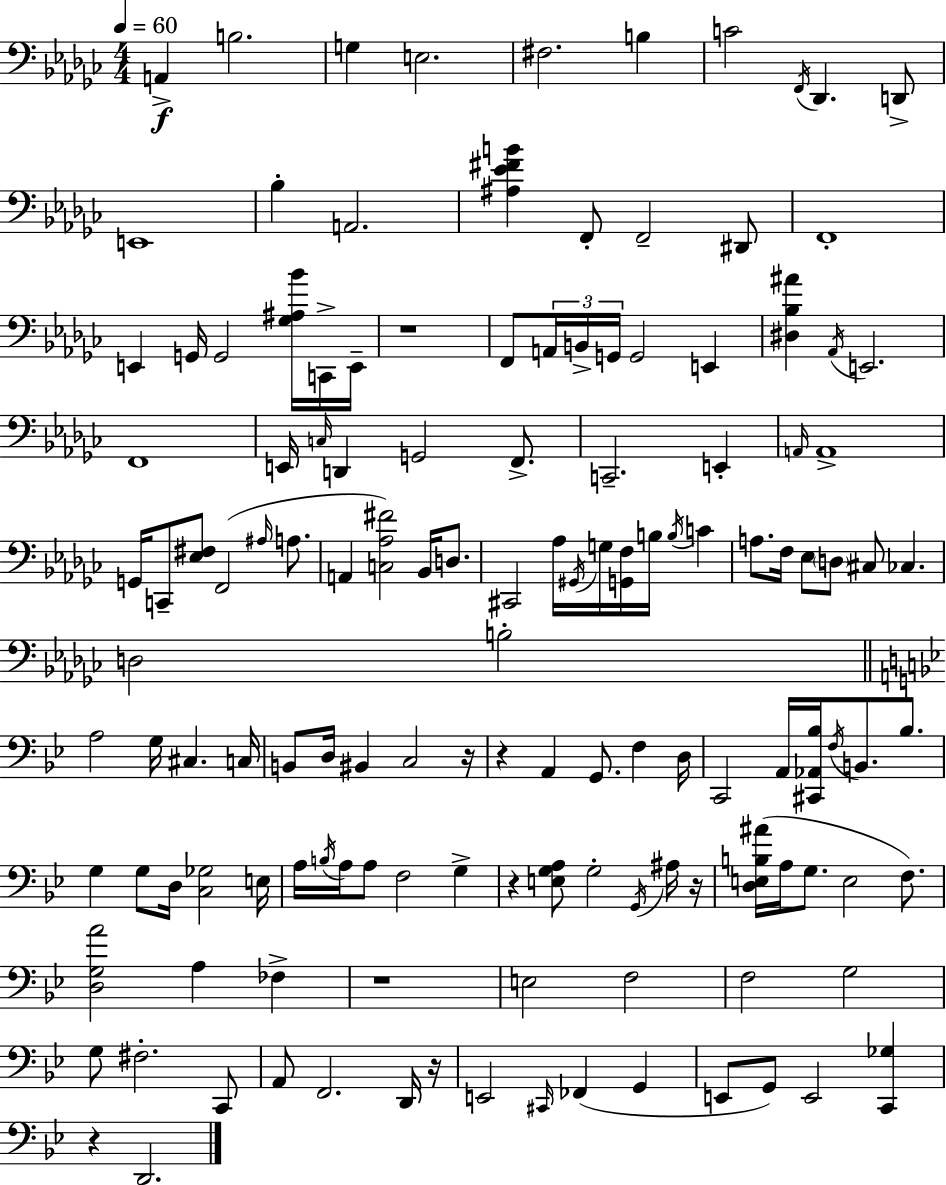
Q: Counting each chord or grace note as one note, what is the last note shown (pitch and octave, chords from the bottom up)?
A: D2